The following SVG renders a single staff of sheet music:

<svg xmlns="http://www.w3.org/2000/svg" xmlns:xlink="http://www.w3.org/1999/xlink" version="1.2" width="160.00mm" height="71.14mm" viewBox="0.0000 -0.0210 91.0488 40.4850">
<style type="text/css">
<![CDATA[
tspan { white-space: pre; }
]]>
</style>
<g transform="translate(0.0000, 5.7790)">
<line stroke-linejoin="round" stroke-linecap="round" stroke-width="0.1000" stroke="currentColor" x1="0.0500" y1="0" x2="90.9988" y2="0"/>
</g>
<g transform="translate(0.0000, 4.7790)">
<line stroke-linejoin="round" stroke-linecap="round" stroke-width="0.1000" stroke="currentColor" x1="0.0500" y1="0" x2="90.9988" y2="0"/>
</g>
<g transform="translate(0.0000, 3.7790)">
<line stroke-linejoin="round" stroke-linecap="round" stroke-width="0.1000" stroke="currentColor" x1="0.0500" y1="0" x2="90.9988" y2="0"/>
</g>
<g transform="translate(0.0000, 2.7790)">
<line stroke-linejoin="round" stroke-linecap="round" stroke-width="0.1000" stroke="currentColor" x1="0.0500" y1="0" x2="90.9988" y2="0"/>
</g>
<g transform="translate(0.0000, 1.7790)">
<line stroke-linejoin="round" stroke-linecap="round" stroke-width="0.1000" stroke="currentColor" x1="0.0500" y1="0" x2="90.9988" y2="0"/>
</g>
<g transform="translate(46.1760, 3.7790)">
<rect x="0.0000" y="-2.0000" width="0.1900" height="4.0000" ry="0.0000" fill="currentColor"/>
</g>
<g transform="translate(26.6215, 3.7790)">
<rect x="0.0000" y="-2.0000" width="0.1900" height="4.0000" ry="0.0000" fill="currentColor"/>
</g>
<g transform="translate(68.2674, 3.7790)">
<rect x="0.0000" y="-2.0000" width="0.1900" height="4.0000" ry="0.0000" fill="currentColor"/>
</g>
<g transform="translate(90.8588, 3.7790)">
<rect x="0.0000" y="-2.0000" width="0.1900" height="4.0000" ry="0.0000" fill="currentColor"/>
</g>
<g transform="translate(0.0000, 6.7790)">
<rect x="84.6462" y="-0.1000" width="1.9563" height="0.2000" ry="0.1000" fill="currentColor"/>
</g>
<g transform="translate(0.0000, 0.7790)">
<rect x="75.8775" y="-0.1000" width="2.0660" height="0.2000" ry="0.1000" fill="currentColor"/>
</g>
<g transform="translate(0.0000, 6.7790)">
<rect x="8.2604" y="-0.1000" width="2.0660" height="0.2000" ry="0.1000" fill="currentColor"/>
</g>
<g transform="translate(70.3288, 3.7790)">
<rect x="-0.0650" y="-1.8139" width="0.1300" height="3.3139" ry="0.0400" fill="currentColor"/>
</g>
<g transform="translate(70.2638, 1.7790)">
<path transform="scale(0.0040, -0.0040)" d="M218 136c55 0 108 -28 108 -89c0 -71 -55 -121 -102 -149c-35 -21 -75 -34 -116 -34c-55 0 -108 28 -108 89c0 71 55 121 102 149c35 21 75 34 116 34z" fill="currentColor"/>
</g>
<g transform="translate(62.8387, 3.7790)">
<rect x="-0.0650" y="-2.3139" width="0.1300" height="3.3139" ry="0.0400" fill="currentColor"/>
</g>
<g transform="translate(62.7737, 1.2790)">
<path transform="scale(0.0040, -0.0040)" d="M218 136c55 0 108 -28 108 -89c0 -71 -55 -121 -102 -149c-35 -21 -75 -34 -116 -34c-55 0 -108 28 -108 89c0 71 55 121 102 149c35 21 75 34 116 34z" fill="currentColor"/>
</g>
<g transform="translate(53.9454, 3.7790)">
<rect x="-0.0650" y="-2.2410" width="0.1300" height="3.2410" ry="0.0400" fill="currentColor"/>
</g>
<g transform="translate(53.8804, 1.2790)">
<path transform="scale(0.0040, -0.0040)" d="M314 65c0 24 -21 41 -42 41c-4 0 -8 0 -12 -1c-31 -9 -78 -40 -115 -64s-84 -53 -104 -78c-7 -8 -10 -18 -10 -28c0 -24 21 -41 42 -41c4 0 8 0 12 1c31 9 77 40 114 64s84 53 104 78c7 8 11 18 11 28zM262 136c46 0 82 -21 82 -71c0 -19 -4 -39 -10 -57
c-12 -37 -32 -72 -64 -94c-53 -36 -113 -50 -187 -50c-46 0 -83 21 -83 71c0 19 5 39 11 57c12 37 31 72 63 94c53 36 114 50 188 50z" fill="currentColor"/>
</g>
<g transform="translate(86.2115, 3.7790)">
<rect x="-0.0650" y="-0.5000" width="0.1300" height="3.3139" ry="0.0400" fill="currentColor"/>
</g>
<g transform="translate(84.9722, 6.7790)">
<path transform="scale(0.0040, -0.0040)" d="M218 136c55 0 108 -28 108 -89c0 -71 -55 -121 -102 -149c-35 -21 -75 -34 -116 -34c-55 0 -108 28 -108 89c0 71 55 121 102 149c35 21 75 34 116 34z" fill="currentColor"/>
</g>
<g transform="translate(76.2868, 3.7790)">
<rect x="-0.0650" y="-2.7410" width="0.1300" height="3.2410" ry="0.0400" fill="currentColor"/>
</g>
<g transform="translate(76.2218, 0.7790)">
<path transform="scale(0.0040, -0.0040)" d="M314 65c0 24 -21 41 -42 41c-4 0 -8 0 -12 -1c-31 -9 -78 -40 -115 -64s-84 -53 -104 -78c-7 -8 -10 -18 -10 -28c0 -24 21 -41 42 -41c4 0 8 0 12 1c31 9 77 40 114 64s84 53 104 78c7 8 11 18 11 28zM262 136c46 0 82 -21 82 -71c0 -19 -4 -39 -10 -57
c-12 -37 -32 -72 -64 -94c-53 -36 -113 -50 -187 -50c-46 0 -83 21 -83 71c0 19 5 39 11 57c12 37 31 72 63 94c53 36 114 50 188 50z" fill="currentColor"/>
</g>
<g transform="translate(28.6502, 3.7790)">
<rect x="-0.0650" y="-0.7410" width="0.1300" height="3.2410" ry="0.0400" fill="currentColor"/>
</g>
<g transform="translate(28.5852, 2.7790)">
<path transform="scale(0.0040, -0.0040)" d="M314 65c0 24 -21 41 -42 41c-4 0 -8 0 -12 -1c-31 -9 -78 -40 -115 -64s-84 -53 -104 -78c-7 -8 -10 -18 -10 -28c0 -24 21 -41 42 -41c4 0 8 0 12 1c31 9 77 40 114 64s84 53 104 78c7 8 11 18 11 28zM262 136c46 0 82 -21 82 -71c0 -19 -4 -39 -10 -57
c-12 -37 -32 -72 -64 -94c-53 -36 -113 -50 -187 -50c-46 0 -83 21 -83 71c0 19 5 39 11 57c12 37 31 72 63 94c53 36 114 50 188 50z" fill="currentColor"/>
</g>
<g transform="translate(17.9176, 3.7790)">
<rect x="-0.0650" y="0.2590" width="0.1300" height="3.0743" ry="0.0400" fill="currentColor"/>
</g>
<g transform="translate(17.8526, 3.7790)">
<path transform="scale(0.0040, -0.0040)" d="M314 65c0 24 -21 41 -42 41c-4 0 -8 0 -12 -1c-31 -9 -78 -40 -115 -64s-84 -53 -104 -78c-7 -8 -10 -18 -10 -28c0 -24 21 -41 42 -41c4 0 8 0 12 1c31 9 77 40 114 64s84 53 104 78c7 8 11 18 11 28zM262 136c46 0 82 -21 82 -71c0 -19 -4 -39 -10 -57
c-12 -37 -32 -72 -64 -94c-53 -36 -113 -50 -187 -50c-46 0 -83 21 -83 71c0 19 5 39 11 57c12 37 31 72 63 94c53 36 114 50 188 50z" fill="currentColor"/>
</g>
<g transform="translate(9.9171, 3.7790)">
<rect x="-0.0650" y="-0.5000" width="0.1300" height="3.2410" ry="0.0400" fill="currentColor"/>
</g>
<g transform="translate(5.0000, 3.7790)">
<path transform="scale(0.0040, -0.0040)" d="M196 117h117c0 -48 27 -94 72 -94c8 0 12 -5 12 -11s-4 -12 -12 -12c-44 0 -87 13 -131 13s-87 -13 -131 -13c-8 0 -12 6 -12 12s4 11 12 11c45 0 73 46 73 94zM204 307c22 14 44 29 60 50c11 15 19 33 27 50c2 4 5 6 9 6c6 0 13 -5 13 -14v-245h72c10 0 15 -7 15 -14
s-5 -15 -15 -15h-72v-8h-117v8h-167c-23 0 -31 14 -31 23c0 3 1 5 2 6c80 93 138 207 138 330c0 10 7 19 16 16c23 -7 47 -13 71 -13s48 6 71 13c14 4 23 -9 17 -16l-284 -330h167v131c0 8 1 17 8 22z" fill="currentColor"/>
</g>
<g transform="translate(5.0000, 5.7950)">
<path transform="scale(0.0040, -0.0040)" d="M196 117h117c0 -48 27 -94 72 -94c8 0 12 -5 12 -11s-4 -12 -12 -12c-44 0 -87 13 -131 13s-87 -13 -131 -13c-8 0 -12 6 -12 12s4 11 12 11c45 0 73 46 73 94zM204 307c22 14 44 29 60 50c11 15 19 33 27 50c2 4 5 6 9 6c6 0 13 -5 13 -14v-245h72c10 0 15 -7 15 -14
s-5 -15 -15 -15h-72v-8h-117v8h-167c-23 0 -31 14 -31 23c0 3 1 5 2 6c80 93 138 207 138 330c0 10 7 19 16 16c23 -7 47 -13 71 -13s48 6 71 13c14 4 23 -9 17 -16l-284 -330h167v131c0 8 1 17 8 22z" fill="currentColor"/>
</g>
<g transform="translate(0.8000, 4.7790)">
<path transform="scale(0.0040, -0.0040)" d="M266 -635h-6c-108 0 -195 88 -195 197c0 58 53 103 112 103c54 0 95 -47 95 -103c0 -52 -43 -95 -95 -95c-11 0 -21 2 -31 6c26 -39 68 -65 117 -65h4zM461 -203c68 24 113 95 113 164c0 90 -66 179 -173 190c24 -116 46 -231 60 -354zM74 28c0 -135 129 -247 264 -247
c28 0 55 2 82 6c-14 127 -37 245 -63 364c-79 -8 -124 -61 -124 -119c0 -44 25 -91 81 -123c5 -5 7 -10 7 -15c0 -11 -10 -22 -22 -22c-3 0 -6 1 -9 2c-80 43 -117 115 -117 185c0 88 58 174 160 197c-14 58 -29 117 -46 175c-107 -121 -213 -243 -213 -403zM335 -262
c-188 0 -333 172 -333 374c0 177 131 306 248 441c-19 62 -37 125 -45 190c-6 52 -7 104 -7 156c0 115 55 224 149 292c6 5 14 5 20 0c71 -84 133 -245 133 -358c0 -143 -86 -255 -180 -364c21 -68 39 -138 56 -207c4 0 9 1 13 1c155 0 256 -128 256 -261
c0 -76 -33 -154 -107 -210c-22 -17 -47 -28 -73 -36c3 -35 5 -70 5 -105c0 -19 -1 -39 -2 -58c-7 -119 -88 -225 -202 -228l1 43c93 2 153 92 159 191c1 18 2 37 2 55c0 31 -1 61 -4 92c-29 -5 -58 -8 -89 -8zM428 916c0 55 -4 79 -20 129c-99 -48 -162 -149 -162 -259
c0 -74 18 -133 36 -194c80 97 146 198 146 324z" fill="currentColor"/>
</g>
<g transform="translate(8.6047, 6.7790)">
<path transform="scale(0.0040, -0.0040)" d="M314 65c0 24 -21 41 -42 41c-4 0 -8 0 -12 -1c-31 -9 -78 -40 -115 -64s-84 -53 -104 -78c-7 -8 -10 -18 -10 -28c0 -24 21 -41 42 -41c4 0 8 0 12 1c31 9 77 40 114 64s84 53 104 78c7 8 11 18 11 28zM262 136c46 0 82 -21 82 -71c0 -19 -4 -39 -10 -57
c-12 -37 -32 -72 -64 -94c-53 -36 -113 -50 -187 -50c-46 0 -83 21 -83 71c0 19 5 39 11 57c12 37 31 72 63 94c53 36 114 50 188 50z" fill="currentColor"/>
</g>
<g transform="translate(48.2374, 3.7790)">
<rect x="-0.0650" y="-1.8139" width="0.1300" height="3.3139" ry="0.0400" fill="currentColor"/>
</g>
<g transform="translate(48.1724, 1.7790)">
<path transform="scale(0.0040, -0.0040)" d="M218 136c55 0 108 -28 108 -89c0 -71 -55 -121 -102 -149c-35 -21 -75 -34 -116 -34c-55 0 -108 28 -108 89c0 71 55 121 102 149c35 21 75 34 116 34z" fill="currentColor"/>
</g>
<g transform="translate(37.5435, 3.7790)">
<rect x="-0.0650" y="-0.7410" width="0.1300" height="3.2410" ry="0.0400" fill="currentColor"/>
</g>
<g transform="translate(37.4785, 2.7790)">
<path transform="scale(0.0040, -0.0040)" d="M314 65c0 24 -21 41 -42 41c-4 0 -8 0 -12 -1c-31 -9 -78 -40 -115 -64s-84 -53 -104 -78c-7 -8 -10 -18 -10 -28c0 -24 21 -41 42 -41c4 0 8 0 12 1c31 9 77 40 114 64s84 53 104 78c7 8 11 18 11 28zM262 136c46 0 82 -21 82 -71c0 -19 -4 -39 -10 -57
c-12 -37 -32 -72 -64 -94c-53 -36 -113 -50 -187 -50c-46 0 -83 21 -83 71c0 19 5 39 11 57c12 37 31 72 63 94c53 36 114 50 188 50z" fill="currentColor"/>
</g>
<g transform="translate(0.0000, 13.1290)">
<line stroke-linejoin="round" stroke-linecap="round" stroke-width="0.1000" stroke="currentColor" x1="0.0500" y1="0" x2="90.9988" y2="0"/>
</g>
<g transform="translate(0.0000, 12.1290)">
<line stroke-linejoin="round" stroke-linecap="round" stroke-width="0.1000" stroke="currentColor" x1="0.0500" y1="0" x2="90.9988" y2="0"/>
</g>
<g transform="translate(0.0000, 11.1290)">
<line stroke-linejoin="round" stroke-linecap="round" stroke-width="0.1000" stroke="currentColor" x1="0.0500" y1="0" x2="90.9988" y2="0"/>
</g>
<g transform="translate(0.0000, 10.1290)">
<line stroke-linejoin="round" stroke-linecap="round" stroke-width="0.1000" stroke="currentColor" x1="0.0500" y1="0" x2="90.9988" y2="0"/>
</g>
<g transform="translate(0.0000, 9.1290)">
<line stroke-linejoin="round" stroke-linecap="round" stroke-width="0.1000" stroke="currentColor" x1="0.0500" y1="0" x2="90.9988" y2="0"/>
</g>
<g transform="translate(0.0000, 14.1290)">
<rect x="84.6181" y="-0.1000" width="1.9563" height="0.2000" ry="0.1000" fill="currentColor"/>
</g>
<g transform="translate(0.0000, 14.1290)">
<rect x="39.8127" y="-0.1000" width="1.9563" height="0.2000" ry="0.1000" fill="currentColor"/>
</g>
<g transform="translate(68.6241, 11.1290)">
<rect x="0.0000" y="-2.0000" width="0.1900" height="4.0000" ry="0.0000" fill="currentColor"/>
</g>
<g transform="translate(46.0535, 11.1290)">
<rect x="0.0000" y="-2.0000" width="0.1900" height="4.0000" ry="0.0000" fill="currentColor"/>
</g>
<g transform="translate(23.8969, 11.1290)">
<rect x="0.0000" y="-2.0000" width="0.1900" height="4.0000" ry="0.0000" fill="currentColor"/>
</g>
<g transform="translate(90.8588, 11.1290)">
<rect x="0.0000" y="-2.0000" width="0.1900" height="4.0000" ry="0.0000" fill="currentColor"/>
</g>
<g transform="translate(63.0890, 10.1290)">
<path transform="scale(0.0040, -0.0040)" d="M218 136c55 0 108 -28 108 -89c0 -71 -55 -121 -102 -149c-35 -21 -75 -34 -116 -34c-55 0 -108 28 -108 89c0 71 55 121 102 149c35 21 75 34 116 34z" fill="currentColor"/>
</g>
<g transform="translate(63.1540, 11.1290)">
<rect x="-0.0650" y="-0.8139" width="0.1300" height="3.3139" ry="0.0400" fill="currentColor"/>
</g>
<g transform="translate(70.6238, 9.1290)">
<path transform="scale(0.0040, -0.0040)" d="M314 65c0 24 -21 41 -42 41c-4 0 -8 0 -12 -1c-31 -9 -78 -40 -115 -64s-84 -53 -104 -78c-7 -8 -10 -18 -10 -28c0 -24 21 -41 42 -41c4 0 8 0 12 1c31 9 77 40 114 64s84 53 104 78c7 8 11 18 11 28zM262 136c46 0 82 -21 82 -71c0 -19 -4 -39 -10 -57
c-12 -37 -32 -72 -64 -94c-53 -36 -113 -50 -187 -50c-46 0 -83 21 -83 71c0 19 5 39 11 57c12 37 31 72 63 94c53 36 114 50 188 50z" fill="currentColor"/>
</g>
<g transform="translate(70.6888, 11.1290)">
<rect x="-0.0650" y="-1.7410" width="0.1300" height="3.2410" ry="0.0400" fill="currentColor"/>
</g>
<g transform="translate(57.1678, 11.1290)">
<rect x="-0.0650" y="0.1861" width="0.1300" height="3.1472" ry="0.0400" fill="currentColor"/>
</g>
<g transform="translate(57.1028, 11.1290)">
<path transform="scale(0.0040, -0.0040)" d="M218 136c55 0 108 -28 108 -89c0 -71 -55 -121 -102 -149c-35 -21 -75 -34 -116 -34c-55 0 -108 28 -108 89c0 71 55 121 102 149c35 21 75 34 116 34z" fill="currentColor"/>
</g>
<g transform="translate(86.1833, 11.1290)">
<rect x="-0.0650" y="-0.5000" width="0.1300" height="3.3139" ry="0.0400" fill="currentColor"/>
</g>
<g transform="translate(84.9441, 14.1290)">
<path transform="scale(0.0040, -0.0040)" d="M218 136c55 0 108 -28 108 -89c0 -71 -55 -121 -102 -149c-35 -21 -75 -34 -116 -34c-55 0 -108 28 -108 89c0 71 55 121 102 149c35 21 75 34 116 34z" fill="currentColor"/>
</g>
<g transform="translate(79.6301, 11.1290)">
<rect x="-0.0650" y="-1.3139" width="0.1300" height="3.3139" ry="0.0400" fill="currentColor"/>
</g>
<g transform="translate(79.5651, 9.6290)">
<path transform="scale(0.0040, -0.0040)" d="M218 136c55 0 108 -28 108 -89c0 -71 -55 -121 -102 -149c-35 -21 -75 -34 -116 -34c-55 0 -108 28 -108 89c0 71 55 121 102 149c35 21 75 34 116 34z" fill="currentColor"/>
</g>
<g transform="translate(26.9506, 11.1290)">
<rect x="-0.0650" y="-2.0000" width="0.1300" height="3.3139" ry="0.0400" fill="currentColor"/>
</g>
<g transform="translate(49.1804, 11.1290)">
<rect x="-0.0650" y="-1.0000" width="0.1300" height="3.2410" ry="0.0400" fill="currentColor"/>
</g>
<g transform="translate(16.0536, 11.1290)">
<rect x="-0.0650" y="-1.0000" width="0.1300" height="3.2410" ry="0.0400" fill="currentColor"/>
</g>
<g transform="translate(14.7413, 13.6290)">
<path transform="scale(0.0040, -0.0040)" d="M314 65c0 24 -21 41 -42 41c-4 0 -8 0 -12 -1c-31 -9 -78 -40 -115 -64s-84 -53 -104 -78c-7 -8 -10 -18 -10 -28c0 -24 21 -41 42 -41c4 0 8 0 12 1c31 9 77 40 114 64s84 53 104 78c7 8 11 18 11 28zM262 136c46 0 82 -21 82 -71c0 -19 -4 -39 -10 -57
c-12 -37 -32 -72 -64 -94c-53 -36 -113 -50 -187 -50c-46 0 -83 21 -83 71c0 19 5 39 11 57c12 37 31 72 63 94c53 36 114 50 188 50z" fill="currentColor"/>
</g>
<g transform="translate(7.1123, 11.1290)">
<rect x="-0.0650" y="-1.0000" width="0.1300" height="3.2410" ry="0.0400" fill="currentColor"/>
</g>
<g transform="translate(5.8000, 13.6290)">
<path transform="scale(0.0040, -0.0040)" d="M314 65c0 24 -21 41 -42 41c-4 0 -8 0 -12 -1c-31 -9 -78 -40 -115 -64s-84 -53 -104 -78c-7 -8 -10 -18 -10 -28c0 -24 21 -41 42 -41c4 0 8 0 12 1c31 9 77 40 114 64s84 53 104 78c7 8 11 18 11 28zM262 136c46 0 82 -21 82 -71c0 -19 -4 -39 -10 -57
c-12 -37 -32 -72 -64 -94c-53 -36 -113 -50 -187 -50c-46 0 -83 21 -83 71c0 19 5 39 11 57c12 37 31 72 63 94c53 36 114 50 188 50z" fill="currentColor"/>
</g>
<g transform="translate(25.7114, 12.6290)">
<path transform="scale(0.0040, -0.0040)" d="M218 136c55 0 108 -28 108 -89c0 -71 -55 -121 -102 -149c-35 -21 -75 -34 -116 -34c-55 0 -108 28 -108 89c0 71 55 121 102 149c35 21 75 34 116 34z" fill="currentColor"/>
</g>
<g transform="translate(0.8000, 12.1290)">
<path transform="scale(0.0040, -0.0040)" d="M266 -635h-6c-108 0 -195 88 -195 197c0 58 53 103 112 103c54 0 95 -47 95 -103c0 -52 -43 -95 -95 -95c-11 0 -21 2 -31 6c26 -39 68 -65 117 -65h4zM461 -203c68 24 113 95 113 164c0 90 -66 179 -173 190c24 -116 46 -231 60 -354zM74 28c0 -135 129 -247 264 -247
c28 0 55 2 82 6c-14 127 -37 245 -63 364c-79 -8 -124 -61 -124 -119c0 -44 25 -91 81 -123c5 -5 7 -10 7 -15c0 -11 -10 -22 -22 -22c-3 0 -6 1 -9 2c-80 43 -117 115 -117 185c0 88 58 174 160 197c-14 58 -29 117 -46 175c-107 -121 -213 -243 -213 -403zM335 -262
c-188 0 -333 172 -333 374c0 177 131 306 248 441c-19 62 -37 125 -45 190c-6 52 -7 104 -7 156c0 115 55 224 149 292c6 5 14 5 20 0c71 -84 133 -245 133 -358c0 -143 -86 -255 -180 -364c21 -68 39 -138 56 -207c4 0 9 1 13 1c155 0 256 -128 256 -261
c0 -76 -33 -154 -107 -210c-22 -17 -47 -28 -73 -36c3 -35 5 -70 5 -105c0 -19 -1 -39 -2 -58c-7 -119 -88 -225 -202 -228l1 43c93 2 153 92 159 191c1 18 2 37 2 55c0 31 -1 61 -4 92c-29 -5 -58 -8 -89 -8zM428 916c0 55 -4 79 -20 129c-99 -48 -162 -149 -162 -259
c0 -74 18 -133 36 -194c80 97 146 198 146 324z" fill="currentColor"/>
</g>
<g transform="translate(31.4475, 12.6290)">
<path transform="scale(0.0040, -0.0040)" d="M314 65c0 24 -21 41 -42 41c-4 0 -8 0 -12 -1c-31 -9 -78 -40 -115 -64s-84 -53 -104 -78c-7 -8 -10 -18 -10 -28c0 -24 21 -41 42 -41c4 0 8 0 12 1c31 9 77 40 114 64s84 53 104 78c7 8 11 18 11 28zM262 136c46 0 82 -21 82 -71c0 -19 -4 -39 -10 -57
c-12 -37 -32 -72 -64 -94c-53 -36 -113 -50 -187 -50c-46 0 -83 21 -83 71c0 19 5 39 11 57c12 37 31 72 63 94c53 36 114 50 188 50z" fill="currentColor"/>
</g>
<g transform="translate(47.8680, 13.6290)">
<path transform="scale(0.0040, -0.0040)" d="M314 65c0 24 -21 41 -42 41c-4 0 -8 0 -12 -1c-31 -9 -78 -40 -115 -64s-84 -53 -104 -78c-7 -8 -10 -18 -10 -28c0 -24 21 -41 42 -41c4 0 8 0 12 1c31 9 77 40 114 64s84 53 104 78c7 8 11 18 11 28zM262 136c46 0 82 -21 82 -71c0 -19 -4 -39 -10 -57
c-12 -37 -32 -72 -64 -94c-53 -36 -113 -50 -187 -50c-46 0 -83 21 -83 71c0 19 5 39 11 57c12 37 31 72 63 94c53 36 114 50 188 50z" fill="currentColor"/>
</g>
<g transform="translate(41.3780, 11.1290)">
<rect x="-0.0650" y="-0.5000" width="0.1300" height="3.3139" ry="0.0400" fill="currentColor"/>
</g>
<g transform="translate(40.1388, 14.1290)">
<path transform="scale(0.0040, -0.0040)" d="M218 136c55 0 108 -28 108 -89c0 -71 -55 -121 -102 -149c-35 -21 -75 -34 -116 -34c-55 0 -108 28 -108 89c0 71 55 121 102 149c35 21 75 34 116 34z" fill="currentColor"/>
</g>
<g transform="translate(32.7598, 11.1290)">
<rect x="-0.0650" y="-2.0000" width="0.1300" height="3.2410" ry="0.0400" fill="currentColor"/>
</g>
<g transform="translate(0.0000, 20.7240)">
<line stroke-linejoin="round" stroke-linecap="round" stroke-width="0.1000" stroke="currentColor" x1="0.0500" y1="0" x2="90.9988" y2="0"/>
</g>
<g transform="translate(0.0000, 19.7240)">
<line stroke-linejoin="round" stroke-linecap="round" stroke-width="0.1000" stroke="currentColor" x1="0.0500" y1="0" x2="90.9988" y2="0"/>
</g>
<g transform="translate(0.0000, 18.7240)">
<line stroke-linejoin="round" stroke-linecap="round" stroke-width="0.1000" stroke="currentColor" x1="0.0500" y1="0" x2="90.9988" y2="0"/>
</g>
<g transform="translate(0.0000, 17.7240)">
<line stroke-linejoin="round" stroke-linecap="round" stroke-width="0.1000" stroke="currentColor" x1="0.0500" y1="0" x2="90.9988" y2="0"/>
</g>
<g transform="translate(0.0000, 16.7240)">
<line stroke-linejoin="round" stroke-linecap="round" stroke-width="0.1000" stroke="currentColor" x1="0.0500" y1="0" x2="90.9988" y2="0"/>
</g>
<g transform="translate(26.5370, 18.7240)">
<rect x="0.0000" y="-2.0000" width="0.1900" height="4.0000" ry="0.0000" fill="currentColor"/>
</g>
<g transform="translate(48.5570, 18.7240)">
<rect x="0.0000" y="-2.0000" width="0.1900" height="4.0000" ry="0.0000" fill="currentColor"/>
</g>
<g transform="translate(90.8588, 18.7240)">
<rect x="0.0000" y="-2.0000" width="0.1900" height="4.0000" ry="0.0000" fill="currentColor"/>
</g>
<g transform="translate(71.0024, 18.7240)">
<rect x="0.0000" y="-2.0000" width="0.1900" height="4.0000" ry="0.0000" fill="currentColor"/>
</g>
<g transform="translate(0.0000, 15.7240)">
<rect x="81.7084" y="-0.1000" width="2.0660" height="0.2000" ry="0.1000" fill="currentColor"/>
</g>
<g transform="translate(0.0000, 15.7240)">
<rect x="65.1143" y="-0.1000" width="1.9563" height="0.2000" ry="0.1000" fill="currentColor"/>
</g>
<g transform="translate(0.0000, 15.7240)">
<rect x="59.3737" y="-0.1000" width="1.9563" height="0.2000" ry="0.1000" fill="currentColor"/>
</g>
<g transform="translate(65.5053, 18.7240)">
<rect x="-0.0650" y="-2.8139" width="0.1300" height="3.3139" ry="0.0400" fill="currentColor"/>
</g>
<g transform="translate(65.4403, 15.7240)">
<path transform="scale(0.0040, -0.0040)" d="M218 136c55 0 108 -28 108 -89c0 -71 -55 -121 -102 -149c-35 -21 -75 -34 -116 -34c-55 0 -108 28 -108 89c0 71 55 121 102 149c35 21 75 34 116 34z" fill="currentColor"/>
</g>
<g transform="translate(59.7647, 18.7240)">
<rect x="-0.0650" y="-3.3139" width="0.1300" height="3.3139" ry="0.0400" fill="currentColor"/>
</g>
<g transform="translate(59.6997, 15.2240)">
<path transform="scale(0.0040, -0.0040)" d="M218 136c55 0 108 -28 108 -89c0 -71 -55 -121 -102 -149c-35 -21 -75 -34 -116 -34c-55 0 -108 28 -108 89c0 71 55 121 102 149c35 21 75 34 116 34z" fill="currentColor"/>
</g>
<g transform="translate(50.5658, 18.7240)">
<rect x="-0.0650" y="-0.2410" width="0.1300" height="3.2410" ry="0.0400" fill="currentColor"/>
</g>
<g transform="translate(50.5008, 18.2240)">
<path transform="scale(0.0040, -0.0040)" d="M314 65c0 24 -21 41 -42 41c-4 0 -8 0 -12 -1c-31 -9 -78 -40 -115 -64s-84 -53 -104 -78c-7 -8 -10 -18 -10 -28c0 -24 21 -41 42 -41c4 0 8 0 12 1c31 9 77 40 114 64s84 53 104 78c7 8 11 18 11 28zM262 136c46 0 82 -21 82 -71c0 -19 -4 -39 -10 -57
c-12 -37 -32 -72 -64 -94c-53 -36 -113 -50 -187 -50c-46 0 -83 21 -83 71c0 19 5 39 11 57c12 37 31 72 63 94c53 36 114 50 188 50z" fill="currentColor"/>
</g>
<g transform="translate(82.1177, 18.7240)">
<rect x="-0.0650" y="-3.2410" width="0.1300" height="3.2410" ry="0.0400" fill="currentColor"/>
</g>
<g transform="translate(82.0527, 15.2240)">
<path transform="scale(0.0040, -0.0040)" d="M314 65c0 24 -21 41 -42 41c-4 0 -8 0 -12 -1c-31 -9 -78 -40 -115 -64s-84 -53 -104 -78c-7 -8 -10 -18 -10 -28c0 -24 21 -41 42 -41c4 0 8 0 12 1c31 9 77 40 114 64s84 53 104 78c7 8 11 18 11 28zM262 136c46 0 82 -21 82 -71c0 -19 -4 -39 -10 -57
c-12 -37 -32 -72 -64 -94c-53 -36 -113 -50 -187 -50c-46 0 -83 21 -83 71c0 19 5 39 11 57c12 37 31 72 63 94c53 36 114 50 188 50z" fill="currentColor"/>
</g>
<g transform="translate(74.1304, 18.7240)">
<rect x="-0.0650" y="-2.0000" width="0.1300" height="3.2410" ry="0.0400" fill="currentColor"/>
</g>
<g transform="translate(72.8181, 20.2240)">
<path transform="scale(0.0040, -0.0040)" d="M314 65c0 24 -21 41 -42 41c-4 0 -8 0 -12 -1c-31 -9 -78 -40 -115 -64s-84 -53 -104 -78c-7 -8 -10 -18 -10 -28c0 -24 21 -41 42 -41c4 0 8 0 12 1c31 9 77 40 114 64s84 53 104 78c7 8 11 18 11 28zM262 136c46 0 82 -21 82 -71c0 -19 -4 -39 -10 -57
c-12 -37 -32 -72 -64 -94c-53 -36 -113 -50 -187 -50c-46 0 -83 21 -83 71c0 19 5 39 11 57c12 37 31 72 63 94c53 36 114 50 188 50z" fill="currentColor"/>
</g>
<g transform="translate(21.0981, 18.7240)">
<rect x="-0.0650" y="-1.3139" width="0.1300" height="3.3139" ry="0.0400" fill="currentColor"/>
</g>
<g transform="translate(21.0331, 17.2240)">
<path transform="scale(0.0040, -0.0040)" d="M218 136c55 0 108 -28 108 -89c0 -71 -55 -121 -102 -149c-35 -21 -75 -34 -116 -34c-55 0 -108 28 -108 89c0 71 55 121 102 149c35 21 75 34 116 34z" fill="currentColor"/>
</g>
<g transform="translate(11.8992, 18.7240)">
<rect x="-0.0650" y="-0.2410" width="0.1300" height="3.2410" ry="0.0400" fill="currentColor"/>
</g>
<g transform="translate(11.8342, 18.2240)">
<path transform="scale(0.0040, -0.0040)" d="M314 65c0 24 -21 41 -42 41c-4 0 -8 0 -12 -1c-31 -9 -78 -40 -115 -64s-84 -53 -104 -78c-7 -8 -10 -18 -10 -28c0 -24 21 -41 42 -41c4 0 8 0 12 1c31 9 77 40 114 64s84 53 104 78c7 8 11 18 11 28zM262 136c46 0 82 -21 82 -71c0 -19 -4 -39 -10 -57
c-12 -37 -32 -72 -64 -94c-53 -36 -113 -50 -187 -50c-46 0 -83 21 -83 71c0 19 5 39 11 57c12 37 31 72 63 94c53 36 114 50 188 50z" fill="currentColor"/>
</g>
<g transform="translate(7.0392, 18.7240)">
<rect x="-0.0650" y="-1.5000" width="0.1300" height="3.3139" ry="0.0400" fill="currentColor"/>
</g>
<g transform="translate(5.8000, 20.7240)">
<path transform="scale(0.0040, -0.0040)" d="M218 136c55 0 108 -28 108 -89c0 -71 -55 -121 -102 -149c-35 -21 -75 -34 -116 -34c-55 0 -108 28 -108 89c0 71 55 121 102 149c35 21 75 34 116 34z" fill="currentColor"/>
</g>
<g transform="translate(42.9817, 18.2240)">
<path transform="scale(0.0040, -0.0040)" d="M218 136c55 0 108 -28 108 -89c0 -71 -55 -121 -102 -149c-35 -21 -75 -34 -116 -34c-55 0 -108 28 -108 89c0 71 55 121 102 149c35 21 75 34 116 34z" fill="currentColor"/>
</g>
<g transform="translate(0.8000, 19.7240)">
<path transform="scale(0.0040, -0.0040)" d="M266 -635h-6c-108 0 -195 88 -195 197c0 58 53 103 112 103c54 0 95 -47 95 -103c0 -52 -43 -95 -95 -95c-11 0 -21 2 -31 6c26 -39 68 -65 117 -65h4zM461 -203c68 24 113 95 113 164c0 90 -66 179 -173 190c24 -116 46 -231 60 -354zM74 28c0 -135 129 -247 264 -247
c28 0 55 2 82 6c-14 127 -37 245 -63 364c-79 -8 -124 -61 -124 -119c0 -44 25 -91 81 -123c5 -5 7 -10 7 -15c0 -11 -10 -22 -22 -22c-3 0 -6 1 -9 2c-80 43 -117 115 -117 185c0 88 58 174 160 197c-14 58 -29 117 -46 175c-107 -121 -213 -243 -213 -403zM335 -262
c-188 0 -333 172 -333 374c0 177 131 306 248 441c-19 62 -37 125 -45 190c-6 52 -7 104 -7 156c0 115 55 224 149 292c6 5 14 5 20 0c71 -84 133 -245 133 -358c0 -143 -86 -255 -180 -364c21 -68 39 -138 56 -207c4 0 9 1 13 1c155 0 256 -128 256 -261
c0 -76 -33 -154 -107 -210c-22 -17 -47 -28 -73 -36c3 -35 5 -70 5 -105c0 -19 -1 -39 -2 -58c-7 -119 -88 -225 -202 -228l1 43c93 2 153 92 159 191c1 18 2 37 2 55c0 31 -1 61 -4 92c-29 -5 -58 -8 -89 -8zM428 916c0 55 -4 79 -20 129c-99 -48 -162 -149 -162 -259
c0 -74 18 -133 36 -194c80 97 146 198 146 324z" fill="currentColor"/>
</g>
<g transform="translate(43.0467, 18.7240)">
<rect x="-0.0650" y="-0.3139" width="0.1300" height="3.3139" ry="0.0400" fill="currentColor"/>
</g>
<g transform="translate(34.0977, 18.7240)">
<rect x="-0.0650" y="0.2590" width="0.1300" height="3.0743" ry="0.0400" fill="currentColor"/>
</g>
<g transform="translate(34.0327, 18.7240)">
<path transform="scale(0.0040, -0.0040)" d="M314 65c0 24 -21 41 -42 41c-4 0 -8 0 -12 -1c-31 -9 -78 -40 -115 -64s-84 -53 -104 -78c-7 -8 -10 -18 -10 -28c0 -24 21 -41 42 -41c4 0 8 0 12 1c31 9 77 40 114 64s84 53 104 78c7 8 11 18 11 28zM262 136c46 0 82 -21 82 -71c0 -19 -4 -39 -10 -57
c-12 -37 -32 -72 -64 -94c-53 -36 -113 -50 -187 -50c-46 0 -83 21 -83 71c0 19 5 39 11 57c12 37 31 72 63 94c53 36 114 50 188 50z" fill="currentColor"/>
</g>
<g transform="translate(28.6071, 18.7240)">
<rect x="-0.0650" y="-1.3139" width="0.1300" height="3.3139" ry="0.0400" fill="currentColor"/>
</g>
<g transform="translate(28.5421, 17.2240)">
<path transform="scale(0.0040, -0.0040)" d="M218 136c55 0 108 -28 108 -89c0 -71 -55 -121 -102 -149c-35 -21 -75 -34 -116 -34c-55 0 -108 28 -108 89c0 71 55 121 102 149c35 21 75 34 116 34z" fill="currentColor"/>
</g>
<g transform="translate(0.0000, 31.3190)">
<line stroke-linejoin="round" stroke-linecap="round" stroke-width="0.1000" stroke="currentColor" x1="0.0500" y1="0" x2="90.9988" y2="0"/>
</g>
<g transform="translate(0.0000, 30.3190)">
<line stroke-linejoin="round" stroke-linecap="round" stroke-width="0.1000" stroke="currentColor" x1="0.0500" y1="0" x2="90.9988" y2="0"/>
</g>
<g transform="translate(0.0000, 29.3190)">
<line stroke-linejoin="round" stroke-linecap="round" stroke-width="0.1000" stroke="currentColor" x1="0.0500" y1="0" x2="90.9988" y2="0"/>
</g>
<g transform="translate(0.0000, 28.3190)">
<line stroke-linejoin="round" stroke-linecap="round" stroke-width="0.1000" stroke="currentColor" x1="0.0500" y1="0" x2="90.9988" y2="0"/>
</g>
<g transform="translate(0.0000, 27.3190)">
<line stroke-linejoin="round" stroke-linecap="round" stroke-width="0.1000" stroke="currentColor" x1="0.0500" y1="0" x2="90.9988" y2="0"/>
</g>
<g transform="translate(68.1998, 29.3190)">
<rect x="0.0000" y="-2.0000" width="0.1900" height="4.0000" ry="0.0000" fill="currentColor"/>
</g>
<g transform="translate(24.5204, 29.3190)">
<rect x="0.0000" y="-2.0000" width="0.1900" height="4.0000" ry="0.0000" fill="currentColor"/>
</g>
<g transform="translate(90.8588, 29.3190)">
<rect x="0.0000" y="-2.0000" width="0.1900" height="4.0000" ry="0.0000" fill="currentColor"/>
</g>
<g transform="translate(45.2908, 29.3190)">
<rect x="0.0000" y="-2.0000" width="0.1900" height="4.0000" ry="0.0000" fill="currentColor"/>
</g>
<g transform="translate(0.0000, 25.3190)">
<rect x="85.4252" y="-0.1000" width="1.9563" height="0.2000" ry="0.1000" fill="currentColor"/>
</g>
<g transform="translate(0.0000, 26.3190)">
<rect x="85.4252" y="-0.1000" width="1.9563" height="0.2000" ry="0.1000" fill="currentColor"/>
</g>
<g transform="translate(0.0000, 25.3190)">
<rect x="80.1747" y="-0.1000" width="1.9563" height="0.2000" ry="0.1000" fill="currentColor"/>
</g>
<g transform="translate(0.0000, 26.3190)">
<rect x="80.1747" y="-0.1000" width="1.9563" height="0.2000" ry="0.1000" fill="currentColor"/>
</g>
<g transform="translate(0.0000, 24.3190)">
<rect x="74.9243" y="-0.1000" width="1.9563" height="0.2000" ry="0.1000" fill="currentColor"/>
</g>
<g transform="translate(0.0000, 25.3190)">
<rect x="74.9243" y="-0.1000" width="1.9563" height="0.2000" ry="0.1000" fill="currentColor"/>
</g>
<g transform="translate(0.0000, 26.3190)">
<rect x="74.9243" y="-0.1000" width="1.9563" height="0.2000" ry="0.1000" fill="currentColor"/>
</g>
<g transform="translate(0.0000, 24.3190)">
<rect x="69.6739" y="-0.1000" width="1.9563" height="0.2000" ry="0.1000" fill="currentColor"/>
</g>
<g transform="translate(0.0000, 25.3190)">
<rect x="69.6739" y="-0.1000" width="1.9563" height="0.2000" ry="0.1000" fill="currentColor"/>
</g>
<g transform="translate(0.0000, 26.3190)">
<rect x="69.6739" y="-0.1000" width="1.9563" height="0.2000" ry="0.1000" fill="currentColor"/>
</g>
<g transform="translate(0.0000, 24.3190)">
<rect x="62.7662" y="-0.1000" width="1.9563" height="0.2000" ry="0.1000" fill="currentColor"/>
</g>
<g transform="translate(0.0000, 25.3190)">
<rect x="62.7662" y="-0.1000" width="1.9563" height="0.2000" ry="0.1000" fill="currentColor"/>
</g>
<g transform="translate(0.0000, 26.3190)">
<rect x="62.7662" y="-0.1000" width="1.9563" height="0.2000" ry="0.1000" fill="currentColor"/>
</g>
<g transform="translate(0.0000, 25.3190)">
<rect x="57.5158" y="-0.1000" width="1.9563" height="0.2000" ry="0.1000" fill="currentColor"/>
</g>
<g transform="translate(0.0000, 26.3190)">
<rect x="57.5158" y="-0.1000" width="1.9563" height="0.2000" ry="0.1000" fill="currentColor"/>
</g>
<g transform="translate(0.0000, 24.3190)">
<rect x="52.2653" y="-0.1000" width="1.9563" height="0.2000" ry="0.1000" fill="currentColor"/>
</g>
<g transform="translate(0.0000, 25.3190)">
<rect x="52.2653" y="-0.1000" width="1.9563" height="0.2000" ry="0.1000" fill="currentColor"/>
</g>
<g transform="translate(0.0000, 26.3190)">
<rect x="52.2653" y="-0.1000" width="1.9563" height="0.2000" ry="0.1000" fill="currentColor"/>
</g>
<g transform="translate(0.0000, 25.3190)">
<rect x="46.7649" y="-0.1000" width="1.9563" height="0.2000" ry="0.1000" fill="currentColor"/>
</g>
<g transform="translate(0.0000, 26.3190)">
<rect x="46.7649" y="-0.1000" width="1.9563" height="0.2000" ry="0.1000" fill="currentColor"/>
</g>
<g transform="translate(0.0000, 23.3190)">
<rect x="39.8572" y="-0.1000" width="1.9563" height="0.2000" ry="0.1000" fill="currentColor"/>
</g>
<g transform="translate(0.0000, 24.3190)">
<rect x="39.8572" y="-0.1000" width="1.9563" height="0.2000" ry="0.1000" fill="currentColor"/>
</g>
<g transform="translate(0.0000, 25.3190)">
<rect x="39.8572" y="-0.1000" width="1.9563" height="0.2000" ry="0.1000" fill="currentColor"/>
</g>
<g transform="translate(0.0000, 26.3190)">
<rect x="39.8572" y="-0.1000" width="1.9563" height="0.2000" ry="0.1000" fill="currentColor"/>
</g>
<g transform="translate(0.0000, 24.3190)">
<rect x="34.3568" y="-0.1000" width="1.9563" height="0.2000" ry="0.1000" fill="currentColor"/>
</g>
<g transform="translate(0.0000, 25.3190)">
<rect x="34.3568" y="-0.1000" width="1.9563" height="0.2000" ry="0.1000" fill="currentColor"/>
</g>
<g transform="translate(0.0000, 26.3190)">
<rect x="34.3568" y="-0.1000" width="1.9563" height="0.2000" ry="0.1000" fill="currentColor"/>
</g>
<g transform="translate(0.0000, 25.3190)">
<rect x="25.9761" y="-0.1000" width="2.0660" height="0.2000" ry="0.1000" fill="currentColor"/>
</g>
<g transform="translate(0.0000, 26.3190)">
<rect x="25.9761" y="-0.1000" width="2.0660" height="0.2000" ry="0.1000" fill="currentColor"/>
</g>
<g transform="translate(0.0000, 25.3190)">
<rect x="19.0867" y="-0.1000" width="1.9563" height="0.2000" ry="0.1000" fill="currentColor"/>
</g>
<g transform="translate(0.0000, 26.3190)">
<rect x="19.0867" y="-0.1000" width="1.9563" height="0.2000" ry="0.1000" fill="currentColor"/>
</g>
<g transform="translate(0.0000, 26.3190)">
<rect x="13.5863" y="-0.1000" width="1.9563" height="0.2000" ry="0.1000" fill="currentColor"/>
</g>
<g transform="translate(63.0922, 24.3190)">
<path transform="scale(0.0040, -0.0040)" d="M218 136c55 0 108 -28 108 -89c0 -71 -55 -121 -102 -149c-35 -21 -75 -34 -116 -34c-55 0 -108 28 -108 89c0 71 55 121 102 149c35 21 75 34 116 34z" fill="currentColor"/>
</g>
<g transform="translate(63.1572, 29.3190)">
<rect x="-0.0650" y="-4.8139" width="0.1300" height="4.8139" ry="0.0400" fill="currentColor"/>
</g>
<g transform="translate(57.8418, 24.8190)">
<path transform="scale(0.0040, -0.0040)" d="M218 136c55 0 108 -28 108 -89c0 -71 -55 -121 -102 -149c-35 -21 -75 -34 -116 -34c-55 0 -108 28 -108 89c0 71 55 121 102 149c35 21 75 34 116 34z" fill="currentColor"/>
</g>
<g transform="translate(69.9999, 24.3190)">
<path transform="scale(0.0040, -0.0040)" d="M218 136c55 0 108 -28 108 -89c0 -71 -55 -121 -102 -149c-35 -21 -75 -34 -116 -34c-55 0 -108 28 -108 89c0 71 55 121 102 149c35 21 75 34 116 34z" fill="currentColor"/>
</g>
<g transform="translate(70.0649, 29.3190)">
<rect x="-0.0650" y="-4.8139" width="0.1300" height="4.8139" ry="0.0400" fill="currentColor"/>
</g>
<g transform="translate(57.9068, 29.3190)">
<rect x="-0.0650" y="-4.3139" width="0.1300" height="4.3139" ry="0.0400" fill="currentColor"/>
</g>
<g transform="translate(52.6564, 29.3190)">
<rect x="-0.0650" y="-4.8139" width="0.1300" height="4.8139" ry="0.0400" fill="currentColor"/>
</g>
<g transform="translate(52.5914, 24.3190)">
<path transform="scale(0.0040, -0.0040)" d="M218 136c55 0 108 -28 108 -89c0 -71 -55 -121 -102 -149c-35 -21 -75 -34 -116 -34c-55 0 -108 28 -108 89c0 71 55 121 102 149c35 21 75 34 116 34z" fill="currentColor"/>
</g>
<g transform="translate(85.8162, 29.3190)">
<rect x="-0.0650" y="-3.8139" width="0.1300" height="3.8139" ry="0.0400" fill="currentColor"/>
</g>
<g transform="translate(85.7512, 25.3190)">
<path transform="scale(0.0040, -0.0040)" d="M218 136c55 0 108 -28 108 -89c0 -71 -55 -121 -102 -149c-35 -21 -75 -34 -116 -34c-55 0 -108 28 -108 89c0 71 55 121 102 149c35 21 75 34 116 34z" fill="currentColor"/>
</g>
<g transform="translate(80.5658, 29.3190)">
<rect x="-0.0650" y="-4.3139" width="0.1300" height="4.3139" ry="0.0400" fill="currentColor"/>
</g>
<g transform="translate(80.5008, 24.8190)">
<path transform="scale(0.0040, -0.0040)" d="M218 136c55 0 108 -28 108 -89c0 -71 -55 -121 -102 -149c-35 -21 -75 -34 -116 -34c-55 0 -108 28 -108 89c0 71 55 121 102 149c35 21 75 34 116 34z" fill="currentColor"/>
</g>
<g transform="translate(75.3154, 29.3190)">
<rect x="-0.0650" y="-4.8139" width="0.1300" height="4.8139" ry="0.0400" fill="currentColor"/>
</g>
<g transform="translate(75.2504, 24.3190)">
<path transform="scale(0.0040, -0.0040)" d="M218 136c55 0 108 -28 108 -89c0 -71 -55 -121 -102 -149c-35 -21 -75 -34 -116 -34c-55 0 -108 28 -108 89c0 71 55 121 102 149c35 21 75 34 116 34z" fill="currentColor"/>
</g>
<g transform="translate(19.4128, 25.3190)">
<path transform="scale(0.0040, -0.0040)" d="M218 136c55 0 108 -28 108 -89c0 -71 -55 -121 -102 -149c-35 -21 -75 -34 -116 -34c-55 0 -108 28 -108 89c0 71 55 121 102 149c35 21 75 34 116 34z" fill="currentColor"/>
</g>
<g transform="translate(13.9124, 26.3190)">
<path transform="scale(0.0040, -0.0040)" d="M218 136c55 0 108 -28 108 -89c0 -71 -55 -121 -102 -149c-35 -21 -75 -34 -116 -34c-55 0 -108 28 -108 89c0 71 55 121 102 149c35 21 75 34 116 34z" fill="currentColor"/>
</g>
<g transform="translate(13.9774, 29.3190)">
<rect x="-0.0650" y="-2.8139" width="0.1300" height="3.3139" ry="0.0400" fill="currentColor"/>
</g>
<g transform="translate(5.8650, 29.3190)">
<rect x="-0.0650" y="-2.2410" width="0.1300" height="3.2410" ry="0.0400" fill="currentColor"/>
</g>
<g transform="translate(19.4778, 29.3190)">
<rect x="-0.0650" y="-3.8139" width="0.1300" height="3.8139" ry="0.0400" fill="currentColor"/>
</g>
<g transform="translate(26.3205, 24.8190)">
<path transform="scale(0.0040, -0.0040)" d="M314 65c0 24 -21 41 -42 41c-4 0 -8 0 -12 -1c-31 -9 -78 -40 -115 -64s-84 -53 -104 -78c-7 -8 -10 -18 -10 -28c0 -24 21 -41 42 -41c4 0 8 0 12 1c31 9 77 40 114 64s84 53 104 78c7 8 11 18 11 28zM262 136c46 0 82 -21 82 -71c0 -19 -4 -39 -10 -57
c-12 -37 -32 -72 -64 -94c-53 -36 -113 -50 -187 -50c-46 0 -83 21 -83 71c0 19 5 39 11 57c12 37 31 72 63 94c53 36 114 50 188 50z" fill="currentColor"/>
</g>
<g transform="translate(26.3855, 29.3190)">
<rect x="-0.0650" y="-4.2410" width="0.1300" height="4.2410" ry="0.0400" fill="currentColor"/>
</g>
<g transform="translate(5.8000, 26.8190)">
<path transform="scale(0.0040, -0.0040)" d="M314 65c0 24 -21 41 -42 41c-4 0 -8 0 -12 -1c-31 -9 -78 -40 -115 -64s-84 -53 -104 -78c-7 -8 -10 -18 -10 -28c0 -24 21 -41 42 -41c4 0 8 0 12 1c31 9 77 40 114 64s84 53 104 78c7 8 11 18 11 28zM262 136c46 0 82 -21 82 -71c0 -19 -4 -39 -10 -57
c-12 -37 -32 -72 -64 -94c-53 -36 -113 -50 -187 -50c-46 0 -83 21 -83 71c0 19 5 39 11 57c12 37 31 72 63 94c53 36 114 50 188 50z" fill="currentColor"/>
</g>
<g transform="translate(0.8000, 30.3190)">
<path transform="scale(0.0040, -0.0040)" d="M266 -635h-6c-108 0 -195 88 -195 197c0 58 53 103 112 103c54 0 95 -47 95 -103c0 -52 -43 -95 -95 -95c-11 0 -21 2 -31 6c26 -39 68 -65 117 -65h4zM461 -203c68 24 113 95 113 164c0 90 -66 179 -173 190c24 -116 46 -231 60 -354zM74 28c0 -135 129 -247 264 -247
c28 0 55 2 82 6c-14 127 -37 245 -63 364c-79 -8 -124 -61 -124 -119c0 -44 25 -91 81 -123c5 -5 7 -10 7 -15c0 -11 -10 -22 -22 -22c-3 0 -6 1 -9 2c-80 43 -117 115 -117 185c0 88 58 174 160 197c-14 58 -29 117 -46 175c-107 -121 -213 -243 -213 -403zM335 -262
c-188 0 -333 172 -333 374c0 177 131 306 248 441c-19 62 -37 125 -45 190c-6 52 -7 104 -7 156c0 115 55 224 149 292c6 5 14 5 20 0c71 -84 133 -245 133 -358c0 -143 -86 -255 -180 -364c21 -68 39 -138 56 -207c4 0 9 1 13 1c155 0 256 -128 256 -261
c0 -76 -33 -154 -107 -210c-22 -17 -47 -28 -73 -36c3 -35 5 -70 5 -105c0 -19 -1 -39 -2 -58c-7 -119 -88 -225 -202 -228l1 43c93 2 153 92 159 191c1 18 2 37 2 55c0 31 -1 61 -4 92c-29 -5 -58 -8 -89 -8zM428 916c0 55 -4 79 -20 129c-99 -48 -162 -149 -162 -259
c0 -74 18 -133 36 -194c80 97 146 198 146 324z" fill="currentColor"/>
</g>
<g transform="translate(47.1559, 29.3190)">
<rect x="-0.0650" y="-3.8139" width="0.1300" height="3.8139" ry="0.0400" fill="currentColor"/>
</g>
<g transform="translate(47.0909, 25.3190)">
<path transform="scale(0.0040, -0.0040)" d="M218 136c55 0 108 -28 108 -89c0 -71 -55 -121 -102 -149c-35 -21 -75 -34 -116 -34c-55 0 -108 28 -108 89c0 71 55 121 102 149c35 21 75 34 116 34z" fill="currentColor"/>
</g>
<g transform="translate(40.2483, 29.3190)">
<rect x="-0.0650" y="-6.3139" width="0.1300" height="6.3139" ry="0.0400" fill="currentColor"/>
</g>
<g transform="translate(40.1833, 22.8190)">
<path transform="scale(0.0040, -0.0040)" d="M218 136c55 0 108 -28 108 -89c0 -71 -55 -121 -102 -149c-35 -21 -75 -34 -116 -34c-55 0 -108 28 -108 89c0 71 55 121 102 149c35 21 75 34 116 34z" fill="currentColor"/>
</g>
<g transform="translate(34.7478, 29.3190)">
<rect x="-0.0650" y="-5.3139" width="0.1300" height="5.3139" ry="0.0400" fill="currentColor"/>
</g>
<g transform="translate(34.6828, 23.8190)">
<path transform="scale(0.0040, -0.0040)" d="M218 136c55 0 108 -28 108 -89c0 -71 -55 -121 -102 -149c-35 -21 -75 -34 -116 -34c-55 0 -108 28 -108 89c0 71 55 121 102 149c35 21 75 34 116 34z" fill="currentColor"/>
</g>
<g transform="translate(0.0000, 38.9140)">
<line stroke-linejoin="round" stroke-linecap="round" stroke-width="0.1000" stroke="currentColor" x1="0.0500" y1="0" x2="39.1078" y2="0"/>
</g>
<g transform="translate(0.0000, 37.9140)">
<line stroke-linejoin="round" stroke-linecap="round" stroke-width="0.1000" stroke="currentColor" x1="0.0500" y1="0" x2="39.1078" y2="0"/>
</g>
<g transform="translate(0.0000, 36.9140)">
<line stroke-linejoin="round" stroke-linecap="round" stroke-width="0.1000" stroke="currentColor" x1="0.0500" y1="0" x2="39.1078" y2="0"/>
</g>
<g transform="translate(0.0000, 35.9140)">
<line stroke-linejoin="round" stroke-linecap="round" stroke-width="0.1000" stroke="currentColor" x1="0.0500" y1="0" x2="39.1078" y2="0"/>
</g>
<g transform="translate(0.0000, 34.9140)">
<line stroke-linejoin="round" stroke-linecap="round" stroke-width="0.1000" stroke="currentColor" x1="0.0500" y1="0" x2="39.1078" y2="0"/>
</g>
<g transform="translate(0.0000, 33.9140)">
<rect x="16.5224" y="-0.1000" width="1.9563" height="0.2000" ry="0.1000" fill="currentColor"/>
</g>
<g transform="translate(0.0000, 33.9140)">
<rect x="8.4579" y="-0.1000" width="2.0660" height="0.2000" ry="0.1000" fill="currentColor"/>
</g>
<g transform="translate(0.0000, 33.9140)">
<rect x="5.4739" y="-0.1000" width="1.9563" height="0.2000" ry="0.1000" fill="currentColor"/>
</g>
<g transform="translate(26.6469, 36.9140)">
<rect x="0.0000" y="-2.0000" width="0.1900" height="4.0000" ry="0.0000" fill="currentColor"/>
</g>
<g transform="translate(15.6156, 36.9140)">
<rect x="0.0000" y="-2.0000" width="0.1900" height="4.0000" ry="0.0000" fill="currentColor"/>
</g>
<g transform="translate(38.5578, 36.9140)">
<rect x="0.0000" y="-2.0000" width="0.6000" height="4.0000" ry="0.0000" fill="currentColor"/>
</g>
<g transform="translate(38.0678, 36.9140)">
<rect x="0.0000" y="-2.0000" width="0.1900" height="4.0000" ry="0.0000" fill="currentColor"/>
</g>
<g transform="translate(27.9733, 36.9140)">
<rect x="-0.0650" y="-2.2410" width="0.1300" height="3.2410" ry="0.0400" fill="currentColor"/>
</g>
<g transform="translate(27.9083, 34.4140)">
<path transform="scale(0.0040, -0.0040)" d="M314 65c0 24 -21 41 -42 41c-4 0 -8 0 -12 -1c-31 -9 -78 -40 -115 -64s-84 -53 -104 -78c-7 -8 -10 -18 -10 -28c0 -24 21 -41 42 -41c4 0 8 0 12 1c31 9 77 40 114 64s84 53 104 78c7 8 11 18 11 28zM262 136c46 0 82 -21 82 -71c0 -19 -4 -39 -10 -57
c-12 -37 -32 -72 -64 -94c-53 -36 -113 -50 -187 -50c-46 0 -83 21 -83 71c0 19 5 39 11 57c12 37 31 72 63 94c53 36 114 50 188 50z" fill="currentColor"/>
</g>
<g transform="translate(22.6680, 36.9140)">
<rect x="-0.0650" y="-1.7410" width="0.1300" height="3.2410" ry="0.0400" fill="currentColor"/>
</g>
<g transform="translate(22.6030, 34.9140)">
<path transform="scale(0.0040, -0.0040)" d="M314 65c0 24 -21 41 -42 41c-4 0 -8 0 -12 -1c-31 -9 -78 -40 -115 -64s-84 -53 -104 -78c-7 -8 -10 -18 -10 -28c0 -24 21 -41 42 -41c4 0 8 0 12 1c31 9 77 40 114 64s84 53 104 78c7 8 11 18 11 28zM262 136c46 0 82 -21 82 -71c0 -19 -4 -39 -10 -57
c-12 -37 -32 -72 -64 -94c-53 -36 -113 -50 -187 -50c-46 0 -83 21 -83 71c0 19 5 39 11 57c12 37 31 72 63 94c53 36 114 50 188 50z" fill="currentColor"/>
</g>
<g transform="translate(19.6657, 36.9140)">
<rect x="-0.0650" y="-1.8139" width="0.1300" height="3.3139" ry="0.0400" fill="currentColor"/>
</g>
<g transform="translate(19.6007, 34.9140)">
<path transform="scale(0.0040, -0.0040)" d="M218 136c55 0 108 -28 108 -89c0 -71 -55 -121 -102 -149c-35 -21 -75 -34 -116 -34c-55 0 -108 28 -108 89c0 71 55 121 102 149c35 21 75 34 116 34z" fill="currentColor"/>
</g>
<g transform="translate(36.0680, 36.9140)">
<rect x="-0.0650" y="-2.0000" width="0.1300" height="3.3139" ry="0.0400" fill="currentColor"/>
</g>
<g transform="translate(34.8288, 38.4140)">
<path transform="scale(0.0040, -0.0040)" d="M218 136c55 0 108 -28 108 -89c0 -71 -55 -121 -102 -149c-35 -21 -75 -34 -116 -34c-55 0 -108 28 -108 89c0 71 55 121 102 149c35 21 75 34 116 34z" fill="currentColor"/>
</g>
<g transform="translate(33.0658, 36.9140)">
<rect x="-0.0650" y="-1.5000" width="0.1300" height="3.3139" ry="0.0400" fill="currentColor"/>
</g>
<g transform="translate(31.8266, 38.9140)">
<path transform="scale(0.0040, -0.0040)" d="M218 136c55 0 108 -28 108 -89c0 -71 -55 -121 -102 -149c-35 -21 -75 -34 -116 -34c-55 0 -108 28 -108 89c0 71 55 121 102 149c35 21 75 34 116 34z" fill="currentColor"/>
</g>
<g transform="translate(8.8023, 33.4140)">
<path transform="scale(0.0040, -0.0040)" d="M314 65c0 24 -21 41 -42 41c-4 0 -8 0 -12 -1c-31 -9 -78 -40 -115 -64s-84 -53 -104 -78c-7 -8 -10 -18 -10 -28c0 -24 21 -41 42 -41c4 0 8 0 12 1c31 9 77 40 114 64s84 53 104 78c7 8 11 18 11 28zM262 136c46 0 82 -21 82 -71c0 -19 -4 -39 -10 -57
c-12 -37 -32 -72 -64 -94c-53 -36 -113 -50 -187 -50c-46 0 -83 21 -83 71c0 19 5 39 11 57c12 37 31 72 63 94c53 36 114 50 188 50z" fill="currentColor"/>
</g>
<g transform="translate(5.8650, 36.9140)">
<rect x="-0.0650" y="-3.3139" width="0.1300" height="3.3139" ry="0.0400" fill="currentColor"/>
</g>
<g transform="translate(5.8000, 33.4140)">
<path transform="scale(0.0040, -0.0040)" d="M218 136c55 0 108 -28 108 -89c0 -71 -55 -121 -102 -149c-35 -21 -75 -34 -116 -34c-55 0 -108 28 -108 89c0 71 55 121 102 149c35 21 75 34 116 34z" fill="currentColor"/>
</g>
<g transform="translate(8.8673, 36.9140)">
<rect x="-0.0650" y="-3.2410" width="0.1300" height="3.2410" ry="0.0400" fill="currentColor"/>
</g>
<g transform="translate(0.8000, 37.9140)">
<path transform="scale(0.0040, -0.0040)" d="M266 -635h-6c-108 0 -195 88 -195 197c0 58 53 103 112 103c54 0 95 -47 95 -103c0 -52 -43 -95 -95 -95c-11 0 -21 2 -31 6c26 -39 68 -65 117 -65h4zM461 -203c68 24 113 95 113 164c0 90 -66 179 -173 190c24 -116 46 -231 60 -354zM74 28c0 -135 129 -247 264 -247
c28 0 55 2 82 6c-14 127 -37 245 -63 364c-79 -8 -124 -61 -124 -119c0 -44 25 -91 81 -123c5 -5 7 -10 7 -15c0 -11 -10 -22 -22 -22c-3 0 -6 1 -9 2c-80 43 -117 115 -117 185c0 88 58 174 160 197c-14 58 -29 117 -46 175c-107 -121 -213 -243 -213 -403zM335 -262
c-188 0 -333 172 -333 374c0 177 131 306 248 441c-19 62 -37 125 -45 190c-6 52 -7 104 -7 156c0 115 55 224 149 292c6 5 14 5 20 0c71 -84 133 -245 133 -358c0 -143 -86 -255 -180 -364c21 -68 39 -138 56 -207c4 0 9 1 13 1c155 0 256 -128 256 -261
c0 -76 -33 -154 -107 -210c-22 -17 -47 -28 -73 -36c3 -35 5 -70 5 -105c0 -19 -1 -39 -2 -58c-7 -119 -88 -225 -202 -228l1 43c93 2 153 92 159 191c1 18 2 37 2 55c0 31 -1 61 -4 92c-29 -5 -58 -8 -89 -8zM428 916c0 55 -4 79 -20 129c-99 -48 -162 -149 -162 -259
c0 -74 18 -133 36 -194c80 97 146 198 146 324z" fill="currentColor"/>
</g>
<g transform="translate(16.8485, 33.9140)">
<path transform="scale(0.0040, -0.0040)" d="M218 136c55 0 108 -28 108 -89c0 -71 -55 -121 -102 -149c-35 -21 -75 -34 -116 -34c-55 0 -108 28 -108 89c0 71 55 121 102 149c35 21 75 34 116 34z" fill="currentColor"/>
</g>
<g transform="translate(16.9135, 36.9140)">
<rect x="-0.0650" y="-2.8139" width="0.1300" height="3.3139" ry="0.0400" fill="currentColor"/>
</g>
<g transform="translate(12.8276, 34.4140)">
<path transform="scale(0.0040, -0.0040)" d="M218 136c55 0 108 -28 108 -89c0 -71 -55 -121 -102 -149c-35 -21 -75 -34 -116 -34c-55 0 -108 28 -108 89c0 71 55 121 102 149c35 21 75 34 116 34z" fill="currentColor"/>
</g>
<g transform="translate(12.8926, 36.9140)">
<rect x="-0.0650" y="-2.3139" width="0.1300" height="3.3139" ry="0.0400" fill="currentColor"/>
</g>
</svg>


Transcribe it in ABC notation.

X:1
T:
M:4/4
L:1/8
K:C
C4 B4 | d4 d4 | f2 g4 g2 | f2 a4 C2 |
D4 D4 | F2 F4 C2 | D4 B2 d2 | f4 e2 C2 |
E2 c4 e2 | e2 B4 c2 | c4 b2 a2 | F4 b4 |
g4 a2 c'2 | d'4 f'2 a'2 | c'2 e'2 d'2 e'2 | e'2 e'2 d'2 c'2 |
b2 b4 g2 | a2 f2 f4 | g4 E2 F2 |]